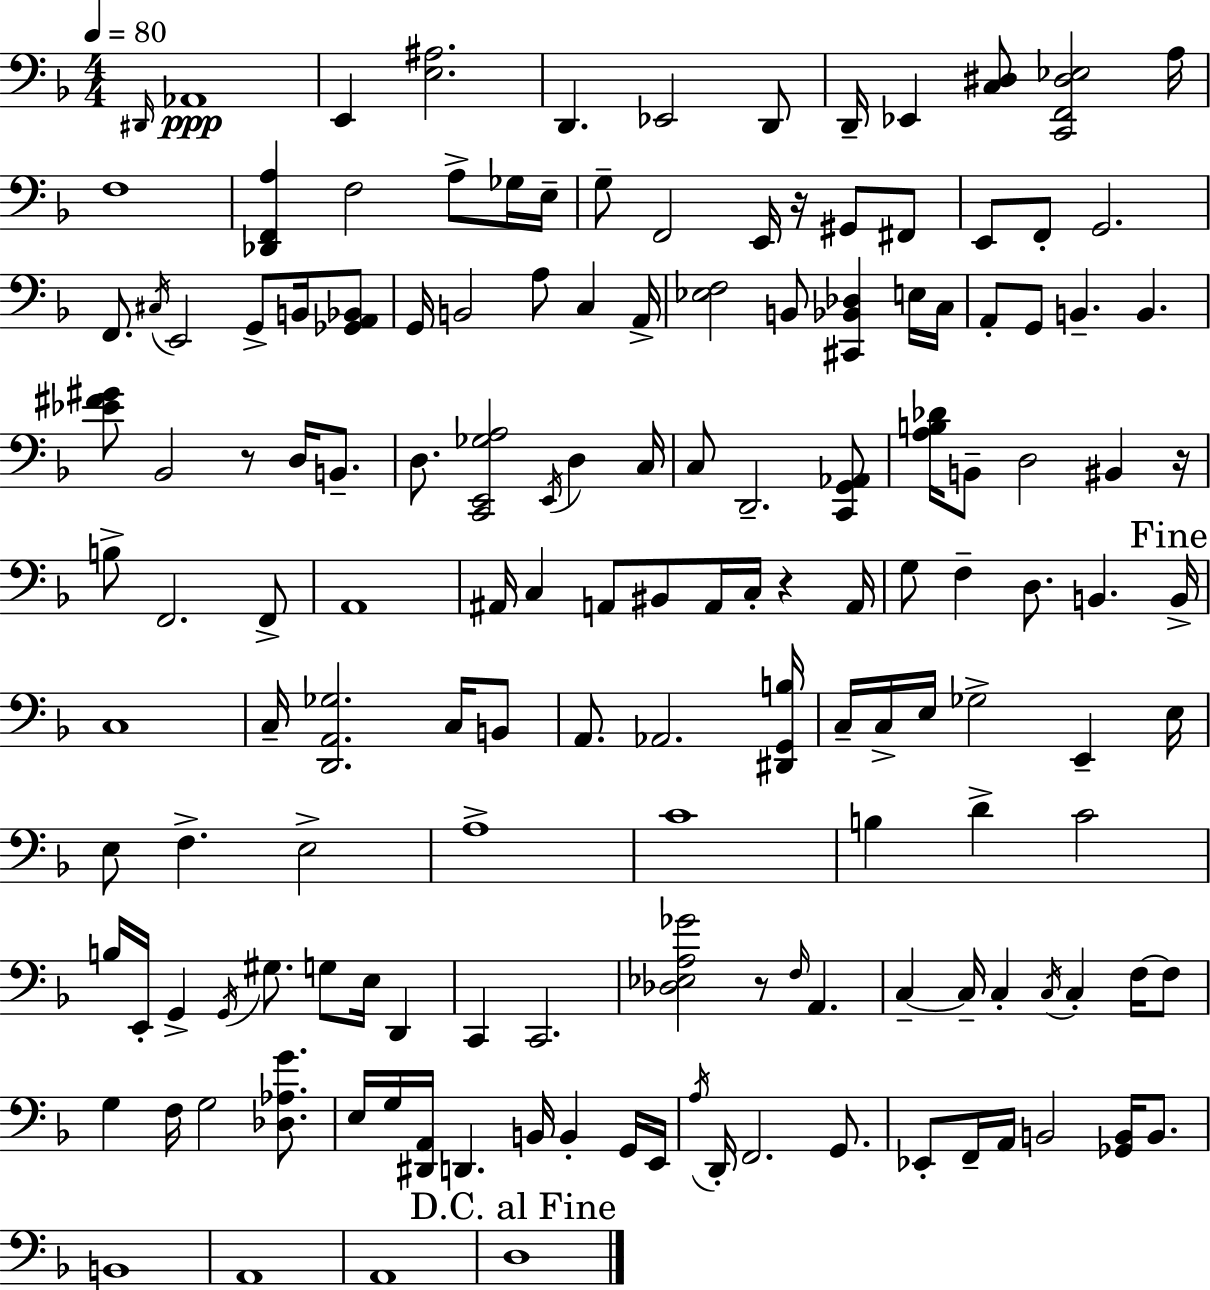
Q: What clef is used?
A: bass